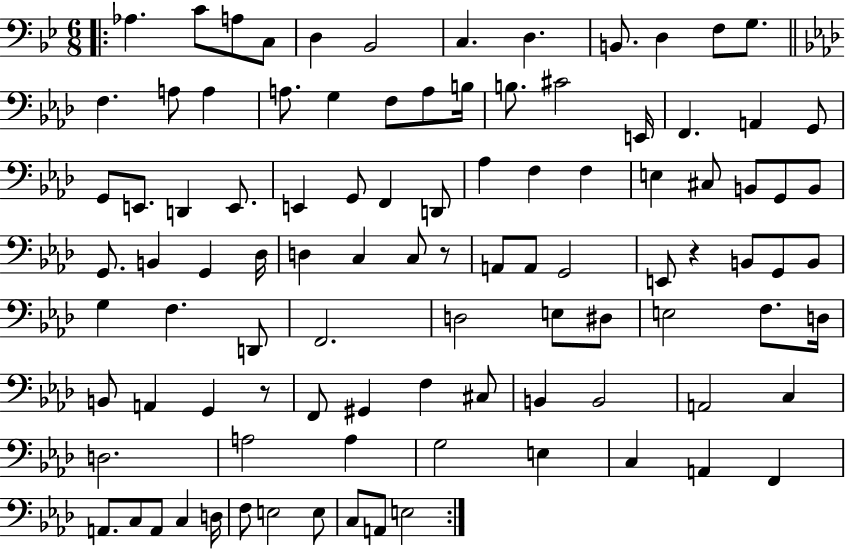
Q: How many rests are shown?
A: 3